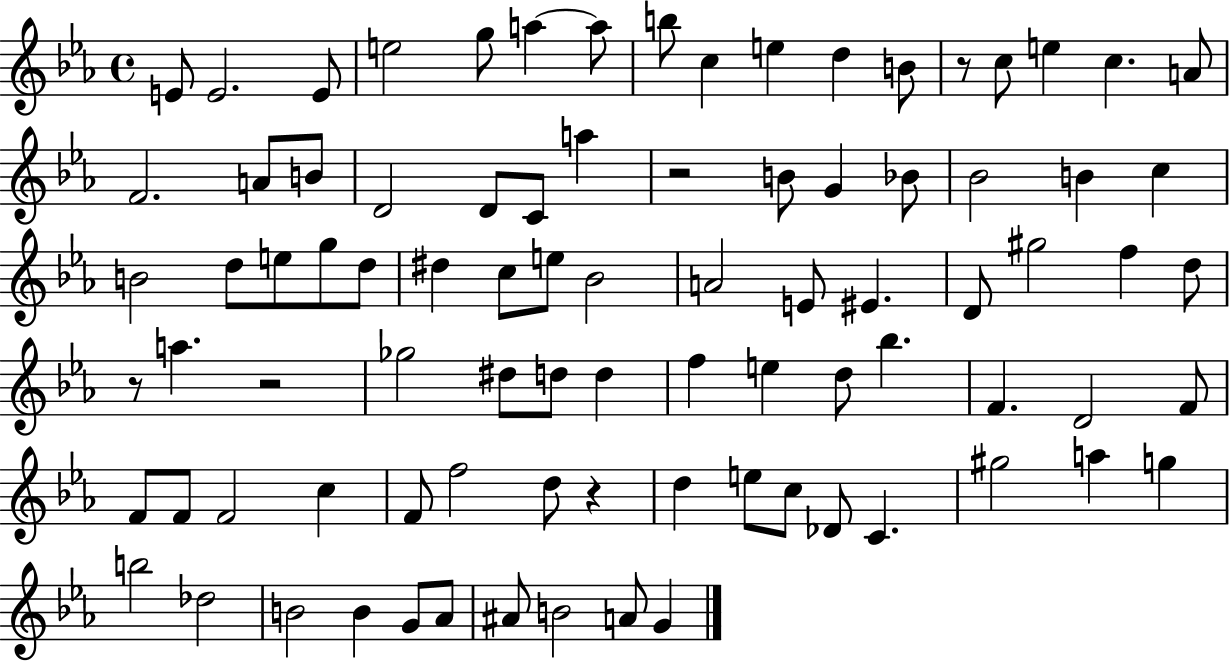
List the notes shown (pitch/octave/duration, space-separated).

E4/e E4/h. E4/e E5/h G5/e A5/q A5/e B5/e C5/q E5/q D5/q B4/e R/e C5/e E5/q C5/q. A4/e F4/h. A4/e B4/e D4/h D4/e C4/e A5/q R/h B4/e G4/q Bb4/e Bb4/h B4/q C5/q B4/h D5/e E5/e G5/e D5/e D#5/q C5/e E5/e Bb4/h A4/h E4/e E#4/q. D4/e G#5/h F5/q D5/e R/e A5/q. R/h Gb5/h D#5/e D5/e D5/q F5/q E5/q D5/e Bb5/q. F4/q. D4/h F4/e F4/e F4/e F4/h C5/q F4/e F5/h D5/e R/q D5/q E5/e C5/e Db4/e C4/q. G#5/h A5/q G5/q B5/h Db5/h B4/h B4/q G4/e Ab4/e A#4/e B4/h A4/e G4/q